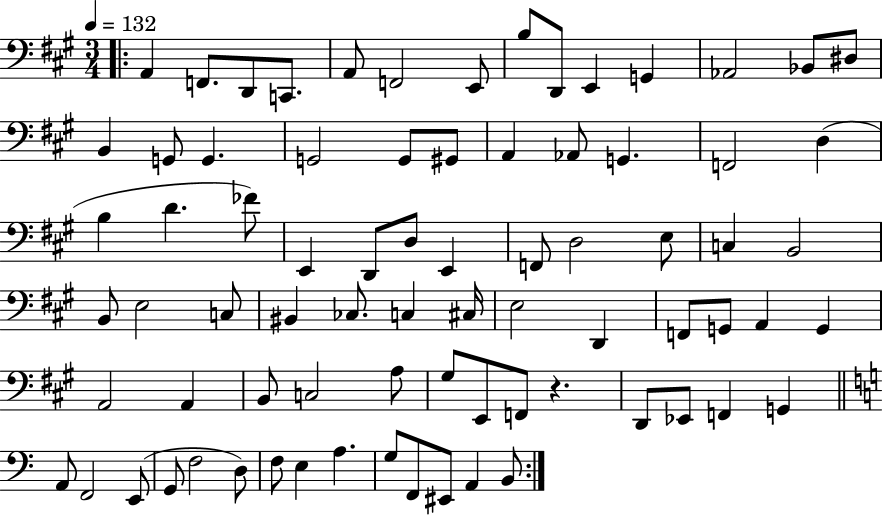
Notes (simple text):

A2/q F2/e. D2/e C2/e. A2/e F2/h E2/e B3/e D2/e E2/q G2/q Ab2/h Bb2/e D#3/e B2/q G2/e G2/q. G2/h G2/e G#2/e A2/q Ab2/e G2/q. F2/h D3/q B3/q D4/q. Fb4/e E2/q D2/e D3/e E2/q F2/e D3/h E3/e C3/q B2/h B2/e E3/h C3/e B#2/q Cb3/e. C3/q C#3/s E3/h D2/q F2/e G2/e A2/q G2/q A2/h A2/q B2/e C3/h A3/e G#3/e E2/e F2/e R/q. D2/e Eb2/e F2/q G2/q A2/e F2/h E2/e G2/e F3/h D3/e F3/e E3/q A3/q. G3/e F2/e E#2/e A2/q B2/e